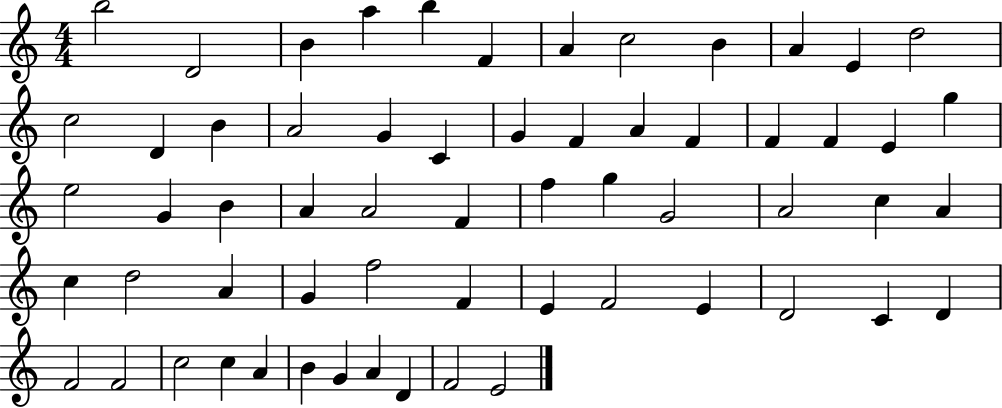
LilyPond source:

{
  \clef treble
  \numericTimeSignature
  \time 4/4
  \key c \major
  b''2 d'2 | b'4 a''4 b''4 f'4 | a'4 c''2 b'4 | a'4 e'4 d''2 | \break c''2 d'4 b'4 | a'2 g'4 c'4 | g'4 f'4 a'4 f'4 | f'4 f'4 e'4 g''4 | \break e''2 g'4 b'4 | a'4 a'2 f'4 | f''4 g''4 g'2 | a'2 c''4 a'4 | \break c''4 d''2 a'4 | g'4 f''2 f'4 | e'4 f'2 e'4 | d'2 c'4 d'4 | \break f'2 f'2 | c''2 c''4 a'4 | b'4 g'4 a'4 d'4 | f'2 e'2 | \break \bar "|."
}